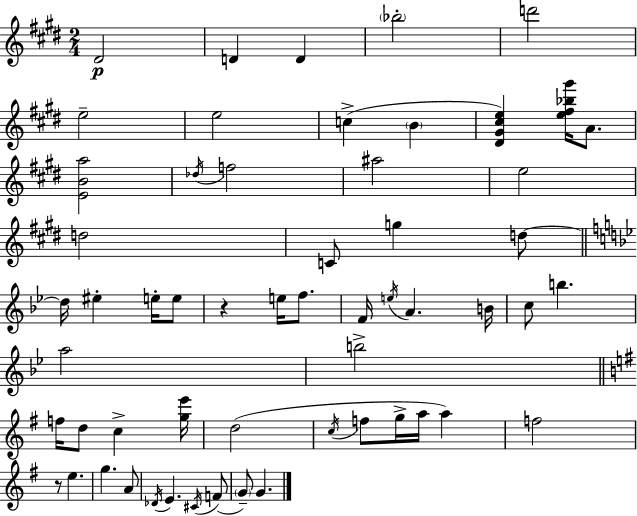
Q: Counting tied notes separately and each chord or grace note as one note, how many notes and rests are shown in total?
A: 57